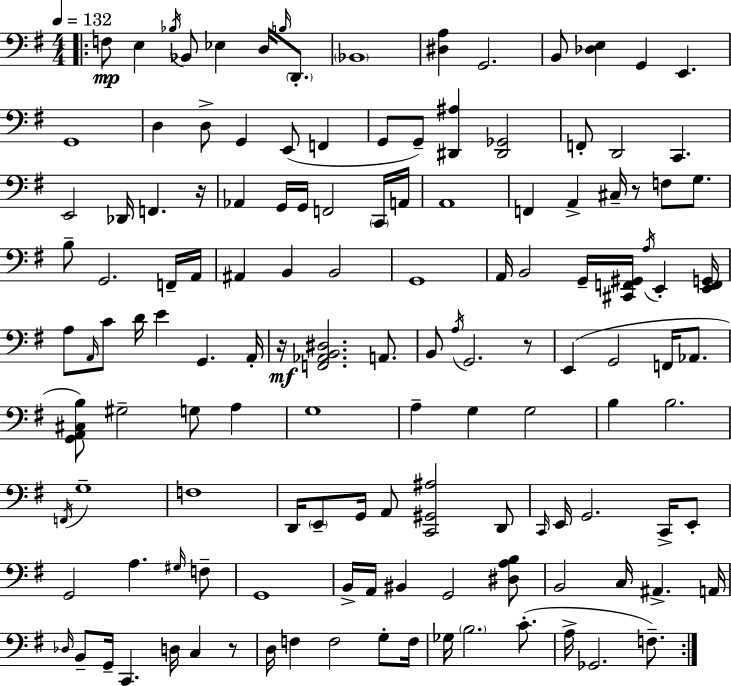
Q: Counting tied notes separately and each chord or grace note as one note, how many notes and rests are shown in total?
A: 134